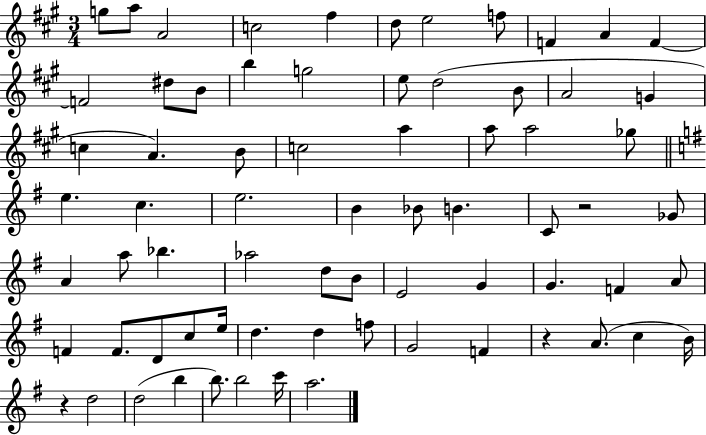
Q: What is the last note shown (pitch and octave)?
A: A5